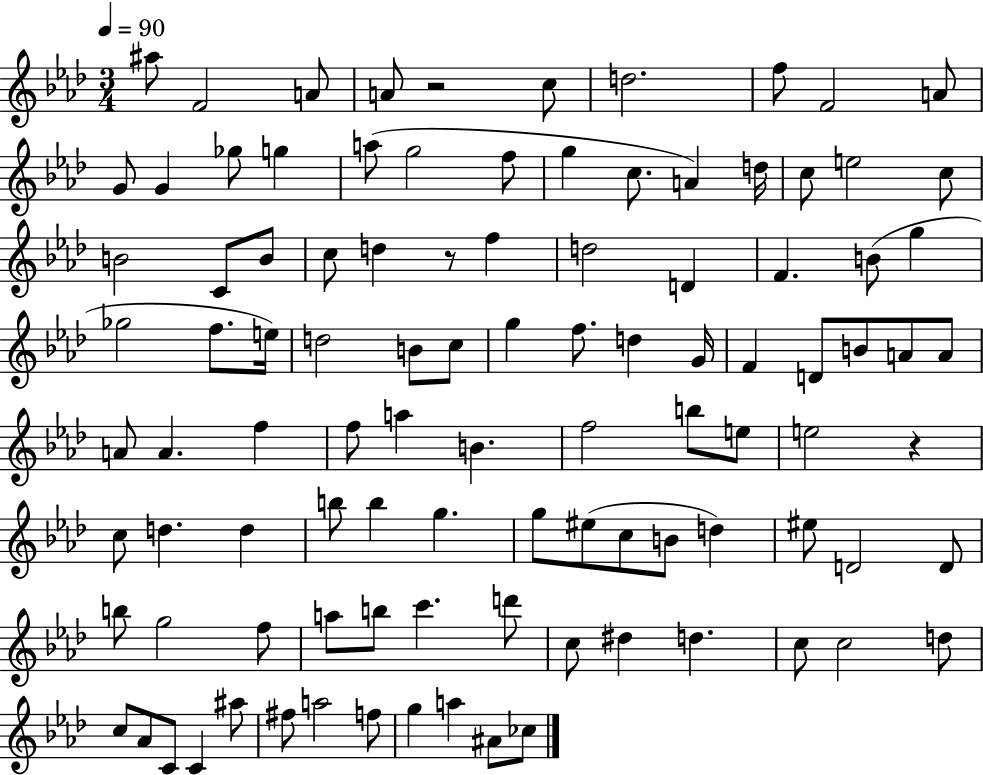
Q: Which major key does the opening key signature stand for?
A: Ab major